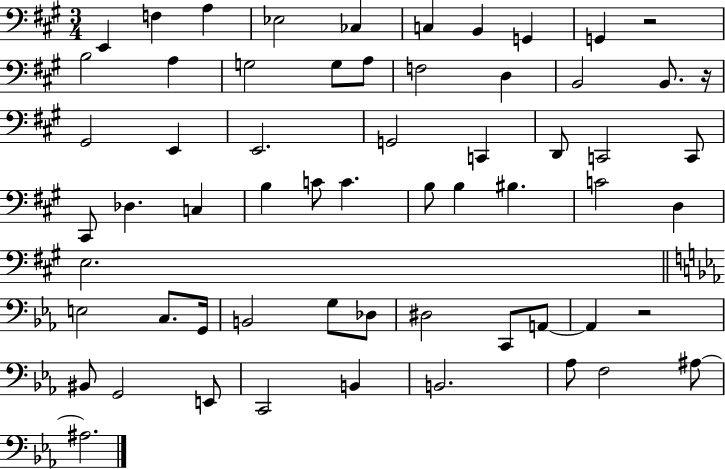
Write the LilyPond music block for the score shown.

{
  \clef bass
  \numericTimeSignature
  \time 3/4
  \key a \major
  e,4 f4 a4 | ees2 ces4 | c4 b,4 g,4 | g,4 r2 | \break b2 a4 | g2 g8 a8 | f2 d4 | b,2 b,8. r16 | \break gis,2 e,4 | e,2. | g,2 c,4 | d,8 c,2 c,8 | \break cis,8 des4. c4 | b4 c'8 c'4. | b8 b4 bis4. | c'2 d4 | \break e2. | \bar "||" \break \key ees \major e2 c8. g,16 | b,2 g8 des8 | dis2 c,8 a,8~ | a,4 r2 | \break bis,8 g,2 e,8 | c,2 b,4 | b,2. | aes8 f2 ais8~ | \break ais2. | \bar "|."
}